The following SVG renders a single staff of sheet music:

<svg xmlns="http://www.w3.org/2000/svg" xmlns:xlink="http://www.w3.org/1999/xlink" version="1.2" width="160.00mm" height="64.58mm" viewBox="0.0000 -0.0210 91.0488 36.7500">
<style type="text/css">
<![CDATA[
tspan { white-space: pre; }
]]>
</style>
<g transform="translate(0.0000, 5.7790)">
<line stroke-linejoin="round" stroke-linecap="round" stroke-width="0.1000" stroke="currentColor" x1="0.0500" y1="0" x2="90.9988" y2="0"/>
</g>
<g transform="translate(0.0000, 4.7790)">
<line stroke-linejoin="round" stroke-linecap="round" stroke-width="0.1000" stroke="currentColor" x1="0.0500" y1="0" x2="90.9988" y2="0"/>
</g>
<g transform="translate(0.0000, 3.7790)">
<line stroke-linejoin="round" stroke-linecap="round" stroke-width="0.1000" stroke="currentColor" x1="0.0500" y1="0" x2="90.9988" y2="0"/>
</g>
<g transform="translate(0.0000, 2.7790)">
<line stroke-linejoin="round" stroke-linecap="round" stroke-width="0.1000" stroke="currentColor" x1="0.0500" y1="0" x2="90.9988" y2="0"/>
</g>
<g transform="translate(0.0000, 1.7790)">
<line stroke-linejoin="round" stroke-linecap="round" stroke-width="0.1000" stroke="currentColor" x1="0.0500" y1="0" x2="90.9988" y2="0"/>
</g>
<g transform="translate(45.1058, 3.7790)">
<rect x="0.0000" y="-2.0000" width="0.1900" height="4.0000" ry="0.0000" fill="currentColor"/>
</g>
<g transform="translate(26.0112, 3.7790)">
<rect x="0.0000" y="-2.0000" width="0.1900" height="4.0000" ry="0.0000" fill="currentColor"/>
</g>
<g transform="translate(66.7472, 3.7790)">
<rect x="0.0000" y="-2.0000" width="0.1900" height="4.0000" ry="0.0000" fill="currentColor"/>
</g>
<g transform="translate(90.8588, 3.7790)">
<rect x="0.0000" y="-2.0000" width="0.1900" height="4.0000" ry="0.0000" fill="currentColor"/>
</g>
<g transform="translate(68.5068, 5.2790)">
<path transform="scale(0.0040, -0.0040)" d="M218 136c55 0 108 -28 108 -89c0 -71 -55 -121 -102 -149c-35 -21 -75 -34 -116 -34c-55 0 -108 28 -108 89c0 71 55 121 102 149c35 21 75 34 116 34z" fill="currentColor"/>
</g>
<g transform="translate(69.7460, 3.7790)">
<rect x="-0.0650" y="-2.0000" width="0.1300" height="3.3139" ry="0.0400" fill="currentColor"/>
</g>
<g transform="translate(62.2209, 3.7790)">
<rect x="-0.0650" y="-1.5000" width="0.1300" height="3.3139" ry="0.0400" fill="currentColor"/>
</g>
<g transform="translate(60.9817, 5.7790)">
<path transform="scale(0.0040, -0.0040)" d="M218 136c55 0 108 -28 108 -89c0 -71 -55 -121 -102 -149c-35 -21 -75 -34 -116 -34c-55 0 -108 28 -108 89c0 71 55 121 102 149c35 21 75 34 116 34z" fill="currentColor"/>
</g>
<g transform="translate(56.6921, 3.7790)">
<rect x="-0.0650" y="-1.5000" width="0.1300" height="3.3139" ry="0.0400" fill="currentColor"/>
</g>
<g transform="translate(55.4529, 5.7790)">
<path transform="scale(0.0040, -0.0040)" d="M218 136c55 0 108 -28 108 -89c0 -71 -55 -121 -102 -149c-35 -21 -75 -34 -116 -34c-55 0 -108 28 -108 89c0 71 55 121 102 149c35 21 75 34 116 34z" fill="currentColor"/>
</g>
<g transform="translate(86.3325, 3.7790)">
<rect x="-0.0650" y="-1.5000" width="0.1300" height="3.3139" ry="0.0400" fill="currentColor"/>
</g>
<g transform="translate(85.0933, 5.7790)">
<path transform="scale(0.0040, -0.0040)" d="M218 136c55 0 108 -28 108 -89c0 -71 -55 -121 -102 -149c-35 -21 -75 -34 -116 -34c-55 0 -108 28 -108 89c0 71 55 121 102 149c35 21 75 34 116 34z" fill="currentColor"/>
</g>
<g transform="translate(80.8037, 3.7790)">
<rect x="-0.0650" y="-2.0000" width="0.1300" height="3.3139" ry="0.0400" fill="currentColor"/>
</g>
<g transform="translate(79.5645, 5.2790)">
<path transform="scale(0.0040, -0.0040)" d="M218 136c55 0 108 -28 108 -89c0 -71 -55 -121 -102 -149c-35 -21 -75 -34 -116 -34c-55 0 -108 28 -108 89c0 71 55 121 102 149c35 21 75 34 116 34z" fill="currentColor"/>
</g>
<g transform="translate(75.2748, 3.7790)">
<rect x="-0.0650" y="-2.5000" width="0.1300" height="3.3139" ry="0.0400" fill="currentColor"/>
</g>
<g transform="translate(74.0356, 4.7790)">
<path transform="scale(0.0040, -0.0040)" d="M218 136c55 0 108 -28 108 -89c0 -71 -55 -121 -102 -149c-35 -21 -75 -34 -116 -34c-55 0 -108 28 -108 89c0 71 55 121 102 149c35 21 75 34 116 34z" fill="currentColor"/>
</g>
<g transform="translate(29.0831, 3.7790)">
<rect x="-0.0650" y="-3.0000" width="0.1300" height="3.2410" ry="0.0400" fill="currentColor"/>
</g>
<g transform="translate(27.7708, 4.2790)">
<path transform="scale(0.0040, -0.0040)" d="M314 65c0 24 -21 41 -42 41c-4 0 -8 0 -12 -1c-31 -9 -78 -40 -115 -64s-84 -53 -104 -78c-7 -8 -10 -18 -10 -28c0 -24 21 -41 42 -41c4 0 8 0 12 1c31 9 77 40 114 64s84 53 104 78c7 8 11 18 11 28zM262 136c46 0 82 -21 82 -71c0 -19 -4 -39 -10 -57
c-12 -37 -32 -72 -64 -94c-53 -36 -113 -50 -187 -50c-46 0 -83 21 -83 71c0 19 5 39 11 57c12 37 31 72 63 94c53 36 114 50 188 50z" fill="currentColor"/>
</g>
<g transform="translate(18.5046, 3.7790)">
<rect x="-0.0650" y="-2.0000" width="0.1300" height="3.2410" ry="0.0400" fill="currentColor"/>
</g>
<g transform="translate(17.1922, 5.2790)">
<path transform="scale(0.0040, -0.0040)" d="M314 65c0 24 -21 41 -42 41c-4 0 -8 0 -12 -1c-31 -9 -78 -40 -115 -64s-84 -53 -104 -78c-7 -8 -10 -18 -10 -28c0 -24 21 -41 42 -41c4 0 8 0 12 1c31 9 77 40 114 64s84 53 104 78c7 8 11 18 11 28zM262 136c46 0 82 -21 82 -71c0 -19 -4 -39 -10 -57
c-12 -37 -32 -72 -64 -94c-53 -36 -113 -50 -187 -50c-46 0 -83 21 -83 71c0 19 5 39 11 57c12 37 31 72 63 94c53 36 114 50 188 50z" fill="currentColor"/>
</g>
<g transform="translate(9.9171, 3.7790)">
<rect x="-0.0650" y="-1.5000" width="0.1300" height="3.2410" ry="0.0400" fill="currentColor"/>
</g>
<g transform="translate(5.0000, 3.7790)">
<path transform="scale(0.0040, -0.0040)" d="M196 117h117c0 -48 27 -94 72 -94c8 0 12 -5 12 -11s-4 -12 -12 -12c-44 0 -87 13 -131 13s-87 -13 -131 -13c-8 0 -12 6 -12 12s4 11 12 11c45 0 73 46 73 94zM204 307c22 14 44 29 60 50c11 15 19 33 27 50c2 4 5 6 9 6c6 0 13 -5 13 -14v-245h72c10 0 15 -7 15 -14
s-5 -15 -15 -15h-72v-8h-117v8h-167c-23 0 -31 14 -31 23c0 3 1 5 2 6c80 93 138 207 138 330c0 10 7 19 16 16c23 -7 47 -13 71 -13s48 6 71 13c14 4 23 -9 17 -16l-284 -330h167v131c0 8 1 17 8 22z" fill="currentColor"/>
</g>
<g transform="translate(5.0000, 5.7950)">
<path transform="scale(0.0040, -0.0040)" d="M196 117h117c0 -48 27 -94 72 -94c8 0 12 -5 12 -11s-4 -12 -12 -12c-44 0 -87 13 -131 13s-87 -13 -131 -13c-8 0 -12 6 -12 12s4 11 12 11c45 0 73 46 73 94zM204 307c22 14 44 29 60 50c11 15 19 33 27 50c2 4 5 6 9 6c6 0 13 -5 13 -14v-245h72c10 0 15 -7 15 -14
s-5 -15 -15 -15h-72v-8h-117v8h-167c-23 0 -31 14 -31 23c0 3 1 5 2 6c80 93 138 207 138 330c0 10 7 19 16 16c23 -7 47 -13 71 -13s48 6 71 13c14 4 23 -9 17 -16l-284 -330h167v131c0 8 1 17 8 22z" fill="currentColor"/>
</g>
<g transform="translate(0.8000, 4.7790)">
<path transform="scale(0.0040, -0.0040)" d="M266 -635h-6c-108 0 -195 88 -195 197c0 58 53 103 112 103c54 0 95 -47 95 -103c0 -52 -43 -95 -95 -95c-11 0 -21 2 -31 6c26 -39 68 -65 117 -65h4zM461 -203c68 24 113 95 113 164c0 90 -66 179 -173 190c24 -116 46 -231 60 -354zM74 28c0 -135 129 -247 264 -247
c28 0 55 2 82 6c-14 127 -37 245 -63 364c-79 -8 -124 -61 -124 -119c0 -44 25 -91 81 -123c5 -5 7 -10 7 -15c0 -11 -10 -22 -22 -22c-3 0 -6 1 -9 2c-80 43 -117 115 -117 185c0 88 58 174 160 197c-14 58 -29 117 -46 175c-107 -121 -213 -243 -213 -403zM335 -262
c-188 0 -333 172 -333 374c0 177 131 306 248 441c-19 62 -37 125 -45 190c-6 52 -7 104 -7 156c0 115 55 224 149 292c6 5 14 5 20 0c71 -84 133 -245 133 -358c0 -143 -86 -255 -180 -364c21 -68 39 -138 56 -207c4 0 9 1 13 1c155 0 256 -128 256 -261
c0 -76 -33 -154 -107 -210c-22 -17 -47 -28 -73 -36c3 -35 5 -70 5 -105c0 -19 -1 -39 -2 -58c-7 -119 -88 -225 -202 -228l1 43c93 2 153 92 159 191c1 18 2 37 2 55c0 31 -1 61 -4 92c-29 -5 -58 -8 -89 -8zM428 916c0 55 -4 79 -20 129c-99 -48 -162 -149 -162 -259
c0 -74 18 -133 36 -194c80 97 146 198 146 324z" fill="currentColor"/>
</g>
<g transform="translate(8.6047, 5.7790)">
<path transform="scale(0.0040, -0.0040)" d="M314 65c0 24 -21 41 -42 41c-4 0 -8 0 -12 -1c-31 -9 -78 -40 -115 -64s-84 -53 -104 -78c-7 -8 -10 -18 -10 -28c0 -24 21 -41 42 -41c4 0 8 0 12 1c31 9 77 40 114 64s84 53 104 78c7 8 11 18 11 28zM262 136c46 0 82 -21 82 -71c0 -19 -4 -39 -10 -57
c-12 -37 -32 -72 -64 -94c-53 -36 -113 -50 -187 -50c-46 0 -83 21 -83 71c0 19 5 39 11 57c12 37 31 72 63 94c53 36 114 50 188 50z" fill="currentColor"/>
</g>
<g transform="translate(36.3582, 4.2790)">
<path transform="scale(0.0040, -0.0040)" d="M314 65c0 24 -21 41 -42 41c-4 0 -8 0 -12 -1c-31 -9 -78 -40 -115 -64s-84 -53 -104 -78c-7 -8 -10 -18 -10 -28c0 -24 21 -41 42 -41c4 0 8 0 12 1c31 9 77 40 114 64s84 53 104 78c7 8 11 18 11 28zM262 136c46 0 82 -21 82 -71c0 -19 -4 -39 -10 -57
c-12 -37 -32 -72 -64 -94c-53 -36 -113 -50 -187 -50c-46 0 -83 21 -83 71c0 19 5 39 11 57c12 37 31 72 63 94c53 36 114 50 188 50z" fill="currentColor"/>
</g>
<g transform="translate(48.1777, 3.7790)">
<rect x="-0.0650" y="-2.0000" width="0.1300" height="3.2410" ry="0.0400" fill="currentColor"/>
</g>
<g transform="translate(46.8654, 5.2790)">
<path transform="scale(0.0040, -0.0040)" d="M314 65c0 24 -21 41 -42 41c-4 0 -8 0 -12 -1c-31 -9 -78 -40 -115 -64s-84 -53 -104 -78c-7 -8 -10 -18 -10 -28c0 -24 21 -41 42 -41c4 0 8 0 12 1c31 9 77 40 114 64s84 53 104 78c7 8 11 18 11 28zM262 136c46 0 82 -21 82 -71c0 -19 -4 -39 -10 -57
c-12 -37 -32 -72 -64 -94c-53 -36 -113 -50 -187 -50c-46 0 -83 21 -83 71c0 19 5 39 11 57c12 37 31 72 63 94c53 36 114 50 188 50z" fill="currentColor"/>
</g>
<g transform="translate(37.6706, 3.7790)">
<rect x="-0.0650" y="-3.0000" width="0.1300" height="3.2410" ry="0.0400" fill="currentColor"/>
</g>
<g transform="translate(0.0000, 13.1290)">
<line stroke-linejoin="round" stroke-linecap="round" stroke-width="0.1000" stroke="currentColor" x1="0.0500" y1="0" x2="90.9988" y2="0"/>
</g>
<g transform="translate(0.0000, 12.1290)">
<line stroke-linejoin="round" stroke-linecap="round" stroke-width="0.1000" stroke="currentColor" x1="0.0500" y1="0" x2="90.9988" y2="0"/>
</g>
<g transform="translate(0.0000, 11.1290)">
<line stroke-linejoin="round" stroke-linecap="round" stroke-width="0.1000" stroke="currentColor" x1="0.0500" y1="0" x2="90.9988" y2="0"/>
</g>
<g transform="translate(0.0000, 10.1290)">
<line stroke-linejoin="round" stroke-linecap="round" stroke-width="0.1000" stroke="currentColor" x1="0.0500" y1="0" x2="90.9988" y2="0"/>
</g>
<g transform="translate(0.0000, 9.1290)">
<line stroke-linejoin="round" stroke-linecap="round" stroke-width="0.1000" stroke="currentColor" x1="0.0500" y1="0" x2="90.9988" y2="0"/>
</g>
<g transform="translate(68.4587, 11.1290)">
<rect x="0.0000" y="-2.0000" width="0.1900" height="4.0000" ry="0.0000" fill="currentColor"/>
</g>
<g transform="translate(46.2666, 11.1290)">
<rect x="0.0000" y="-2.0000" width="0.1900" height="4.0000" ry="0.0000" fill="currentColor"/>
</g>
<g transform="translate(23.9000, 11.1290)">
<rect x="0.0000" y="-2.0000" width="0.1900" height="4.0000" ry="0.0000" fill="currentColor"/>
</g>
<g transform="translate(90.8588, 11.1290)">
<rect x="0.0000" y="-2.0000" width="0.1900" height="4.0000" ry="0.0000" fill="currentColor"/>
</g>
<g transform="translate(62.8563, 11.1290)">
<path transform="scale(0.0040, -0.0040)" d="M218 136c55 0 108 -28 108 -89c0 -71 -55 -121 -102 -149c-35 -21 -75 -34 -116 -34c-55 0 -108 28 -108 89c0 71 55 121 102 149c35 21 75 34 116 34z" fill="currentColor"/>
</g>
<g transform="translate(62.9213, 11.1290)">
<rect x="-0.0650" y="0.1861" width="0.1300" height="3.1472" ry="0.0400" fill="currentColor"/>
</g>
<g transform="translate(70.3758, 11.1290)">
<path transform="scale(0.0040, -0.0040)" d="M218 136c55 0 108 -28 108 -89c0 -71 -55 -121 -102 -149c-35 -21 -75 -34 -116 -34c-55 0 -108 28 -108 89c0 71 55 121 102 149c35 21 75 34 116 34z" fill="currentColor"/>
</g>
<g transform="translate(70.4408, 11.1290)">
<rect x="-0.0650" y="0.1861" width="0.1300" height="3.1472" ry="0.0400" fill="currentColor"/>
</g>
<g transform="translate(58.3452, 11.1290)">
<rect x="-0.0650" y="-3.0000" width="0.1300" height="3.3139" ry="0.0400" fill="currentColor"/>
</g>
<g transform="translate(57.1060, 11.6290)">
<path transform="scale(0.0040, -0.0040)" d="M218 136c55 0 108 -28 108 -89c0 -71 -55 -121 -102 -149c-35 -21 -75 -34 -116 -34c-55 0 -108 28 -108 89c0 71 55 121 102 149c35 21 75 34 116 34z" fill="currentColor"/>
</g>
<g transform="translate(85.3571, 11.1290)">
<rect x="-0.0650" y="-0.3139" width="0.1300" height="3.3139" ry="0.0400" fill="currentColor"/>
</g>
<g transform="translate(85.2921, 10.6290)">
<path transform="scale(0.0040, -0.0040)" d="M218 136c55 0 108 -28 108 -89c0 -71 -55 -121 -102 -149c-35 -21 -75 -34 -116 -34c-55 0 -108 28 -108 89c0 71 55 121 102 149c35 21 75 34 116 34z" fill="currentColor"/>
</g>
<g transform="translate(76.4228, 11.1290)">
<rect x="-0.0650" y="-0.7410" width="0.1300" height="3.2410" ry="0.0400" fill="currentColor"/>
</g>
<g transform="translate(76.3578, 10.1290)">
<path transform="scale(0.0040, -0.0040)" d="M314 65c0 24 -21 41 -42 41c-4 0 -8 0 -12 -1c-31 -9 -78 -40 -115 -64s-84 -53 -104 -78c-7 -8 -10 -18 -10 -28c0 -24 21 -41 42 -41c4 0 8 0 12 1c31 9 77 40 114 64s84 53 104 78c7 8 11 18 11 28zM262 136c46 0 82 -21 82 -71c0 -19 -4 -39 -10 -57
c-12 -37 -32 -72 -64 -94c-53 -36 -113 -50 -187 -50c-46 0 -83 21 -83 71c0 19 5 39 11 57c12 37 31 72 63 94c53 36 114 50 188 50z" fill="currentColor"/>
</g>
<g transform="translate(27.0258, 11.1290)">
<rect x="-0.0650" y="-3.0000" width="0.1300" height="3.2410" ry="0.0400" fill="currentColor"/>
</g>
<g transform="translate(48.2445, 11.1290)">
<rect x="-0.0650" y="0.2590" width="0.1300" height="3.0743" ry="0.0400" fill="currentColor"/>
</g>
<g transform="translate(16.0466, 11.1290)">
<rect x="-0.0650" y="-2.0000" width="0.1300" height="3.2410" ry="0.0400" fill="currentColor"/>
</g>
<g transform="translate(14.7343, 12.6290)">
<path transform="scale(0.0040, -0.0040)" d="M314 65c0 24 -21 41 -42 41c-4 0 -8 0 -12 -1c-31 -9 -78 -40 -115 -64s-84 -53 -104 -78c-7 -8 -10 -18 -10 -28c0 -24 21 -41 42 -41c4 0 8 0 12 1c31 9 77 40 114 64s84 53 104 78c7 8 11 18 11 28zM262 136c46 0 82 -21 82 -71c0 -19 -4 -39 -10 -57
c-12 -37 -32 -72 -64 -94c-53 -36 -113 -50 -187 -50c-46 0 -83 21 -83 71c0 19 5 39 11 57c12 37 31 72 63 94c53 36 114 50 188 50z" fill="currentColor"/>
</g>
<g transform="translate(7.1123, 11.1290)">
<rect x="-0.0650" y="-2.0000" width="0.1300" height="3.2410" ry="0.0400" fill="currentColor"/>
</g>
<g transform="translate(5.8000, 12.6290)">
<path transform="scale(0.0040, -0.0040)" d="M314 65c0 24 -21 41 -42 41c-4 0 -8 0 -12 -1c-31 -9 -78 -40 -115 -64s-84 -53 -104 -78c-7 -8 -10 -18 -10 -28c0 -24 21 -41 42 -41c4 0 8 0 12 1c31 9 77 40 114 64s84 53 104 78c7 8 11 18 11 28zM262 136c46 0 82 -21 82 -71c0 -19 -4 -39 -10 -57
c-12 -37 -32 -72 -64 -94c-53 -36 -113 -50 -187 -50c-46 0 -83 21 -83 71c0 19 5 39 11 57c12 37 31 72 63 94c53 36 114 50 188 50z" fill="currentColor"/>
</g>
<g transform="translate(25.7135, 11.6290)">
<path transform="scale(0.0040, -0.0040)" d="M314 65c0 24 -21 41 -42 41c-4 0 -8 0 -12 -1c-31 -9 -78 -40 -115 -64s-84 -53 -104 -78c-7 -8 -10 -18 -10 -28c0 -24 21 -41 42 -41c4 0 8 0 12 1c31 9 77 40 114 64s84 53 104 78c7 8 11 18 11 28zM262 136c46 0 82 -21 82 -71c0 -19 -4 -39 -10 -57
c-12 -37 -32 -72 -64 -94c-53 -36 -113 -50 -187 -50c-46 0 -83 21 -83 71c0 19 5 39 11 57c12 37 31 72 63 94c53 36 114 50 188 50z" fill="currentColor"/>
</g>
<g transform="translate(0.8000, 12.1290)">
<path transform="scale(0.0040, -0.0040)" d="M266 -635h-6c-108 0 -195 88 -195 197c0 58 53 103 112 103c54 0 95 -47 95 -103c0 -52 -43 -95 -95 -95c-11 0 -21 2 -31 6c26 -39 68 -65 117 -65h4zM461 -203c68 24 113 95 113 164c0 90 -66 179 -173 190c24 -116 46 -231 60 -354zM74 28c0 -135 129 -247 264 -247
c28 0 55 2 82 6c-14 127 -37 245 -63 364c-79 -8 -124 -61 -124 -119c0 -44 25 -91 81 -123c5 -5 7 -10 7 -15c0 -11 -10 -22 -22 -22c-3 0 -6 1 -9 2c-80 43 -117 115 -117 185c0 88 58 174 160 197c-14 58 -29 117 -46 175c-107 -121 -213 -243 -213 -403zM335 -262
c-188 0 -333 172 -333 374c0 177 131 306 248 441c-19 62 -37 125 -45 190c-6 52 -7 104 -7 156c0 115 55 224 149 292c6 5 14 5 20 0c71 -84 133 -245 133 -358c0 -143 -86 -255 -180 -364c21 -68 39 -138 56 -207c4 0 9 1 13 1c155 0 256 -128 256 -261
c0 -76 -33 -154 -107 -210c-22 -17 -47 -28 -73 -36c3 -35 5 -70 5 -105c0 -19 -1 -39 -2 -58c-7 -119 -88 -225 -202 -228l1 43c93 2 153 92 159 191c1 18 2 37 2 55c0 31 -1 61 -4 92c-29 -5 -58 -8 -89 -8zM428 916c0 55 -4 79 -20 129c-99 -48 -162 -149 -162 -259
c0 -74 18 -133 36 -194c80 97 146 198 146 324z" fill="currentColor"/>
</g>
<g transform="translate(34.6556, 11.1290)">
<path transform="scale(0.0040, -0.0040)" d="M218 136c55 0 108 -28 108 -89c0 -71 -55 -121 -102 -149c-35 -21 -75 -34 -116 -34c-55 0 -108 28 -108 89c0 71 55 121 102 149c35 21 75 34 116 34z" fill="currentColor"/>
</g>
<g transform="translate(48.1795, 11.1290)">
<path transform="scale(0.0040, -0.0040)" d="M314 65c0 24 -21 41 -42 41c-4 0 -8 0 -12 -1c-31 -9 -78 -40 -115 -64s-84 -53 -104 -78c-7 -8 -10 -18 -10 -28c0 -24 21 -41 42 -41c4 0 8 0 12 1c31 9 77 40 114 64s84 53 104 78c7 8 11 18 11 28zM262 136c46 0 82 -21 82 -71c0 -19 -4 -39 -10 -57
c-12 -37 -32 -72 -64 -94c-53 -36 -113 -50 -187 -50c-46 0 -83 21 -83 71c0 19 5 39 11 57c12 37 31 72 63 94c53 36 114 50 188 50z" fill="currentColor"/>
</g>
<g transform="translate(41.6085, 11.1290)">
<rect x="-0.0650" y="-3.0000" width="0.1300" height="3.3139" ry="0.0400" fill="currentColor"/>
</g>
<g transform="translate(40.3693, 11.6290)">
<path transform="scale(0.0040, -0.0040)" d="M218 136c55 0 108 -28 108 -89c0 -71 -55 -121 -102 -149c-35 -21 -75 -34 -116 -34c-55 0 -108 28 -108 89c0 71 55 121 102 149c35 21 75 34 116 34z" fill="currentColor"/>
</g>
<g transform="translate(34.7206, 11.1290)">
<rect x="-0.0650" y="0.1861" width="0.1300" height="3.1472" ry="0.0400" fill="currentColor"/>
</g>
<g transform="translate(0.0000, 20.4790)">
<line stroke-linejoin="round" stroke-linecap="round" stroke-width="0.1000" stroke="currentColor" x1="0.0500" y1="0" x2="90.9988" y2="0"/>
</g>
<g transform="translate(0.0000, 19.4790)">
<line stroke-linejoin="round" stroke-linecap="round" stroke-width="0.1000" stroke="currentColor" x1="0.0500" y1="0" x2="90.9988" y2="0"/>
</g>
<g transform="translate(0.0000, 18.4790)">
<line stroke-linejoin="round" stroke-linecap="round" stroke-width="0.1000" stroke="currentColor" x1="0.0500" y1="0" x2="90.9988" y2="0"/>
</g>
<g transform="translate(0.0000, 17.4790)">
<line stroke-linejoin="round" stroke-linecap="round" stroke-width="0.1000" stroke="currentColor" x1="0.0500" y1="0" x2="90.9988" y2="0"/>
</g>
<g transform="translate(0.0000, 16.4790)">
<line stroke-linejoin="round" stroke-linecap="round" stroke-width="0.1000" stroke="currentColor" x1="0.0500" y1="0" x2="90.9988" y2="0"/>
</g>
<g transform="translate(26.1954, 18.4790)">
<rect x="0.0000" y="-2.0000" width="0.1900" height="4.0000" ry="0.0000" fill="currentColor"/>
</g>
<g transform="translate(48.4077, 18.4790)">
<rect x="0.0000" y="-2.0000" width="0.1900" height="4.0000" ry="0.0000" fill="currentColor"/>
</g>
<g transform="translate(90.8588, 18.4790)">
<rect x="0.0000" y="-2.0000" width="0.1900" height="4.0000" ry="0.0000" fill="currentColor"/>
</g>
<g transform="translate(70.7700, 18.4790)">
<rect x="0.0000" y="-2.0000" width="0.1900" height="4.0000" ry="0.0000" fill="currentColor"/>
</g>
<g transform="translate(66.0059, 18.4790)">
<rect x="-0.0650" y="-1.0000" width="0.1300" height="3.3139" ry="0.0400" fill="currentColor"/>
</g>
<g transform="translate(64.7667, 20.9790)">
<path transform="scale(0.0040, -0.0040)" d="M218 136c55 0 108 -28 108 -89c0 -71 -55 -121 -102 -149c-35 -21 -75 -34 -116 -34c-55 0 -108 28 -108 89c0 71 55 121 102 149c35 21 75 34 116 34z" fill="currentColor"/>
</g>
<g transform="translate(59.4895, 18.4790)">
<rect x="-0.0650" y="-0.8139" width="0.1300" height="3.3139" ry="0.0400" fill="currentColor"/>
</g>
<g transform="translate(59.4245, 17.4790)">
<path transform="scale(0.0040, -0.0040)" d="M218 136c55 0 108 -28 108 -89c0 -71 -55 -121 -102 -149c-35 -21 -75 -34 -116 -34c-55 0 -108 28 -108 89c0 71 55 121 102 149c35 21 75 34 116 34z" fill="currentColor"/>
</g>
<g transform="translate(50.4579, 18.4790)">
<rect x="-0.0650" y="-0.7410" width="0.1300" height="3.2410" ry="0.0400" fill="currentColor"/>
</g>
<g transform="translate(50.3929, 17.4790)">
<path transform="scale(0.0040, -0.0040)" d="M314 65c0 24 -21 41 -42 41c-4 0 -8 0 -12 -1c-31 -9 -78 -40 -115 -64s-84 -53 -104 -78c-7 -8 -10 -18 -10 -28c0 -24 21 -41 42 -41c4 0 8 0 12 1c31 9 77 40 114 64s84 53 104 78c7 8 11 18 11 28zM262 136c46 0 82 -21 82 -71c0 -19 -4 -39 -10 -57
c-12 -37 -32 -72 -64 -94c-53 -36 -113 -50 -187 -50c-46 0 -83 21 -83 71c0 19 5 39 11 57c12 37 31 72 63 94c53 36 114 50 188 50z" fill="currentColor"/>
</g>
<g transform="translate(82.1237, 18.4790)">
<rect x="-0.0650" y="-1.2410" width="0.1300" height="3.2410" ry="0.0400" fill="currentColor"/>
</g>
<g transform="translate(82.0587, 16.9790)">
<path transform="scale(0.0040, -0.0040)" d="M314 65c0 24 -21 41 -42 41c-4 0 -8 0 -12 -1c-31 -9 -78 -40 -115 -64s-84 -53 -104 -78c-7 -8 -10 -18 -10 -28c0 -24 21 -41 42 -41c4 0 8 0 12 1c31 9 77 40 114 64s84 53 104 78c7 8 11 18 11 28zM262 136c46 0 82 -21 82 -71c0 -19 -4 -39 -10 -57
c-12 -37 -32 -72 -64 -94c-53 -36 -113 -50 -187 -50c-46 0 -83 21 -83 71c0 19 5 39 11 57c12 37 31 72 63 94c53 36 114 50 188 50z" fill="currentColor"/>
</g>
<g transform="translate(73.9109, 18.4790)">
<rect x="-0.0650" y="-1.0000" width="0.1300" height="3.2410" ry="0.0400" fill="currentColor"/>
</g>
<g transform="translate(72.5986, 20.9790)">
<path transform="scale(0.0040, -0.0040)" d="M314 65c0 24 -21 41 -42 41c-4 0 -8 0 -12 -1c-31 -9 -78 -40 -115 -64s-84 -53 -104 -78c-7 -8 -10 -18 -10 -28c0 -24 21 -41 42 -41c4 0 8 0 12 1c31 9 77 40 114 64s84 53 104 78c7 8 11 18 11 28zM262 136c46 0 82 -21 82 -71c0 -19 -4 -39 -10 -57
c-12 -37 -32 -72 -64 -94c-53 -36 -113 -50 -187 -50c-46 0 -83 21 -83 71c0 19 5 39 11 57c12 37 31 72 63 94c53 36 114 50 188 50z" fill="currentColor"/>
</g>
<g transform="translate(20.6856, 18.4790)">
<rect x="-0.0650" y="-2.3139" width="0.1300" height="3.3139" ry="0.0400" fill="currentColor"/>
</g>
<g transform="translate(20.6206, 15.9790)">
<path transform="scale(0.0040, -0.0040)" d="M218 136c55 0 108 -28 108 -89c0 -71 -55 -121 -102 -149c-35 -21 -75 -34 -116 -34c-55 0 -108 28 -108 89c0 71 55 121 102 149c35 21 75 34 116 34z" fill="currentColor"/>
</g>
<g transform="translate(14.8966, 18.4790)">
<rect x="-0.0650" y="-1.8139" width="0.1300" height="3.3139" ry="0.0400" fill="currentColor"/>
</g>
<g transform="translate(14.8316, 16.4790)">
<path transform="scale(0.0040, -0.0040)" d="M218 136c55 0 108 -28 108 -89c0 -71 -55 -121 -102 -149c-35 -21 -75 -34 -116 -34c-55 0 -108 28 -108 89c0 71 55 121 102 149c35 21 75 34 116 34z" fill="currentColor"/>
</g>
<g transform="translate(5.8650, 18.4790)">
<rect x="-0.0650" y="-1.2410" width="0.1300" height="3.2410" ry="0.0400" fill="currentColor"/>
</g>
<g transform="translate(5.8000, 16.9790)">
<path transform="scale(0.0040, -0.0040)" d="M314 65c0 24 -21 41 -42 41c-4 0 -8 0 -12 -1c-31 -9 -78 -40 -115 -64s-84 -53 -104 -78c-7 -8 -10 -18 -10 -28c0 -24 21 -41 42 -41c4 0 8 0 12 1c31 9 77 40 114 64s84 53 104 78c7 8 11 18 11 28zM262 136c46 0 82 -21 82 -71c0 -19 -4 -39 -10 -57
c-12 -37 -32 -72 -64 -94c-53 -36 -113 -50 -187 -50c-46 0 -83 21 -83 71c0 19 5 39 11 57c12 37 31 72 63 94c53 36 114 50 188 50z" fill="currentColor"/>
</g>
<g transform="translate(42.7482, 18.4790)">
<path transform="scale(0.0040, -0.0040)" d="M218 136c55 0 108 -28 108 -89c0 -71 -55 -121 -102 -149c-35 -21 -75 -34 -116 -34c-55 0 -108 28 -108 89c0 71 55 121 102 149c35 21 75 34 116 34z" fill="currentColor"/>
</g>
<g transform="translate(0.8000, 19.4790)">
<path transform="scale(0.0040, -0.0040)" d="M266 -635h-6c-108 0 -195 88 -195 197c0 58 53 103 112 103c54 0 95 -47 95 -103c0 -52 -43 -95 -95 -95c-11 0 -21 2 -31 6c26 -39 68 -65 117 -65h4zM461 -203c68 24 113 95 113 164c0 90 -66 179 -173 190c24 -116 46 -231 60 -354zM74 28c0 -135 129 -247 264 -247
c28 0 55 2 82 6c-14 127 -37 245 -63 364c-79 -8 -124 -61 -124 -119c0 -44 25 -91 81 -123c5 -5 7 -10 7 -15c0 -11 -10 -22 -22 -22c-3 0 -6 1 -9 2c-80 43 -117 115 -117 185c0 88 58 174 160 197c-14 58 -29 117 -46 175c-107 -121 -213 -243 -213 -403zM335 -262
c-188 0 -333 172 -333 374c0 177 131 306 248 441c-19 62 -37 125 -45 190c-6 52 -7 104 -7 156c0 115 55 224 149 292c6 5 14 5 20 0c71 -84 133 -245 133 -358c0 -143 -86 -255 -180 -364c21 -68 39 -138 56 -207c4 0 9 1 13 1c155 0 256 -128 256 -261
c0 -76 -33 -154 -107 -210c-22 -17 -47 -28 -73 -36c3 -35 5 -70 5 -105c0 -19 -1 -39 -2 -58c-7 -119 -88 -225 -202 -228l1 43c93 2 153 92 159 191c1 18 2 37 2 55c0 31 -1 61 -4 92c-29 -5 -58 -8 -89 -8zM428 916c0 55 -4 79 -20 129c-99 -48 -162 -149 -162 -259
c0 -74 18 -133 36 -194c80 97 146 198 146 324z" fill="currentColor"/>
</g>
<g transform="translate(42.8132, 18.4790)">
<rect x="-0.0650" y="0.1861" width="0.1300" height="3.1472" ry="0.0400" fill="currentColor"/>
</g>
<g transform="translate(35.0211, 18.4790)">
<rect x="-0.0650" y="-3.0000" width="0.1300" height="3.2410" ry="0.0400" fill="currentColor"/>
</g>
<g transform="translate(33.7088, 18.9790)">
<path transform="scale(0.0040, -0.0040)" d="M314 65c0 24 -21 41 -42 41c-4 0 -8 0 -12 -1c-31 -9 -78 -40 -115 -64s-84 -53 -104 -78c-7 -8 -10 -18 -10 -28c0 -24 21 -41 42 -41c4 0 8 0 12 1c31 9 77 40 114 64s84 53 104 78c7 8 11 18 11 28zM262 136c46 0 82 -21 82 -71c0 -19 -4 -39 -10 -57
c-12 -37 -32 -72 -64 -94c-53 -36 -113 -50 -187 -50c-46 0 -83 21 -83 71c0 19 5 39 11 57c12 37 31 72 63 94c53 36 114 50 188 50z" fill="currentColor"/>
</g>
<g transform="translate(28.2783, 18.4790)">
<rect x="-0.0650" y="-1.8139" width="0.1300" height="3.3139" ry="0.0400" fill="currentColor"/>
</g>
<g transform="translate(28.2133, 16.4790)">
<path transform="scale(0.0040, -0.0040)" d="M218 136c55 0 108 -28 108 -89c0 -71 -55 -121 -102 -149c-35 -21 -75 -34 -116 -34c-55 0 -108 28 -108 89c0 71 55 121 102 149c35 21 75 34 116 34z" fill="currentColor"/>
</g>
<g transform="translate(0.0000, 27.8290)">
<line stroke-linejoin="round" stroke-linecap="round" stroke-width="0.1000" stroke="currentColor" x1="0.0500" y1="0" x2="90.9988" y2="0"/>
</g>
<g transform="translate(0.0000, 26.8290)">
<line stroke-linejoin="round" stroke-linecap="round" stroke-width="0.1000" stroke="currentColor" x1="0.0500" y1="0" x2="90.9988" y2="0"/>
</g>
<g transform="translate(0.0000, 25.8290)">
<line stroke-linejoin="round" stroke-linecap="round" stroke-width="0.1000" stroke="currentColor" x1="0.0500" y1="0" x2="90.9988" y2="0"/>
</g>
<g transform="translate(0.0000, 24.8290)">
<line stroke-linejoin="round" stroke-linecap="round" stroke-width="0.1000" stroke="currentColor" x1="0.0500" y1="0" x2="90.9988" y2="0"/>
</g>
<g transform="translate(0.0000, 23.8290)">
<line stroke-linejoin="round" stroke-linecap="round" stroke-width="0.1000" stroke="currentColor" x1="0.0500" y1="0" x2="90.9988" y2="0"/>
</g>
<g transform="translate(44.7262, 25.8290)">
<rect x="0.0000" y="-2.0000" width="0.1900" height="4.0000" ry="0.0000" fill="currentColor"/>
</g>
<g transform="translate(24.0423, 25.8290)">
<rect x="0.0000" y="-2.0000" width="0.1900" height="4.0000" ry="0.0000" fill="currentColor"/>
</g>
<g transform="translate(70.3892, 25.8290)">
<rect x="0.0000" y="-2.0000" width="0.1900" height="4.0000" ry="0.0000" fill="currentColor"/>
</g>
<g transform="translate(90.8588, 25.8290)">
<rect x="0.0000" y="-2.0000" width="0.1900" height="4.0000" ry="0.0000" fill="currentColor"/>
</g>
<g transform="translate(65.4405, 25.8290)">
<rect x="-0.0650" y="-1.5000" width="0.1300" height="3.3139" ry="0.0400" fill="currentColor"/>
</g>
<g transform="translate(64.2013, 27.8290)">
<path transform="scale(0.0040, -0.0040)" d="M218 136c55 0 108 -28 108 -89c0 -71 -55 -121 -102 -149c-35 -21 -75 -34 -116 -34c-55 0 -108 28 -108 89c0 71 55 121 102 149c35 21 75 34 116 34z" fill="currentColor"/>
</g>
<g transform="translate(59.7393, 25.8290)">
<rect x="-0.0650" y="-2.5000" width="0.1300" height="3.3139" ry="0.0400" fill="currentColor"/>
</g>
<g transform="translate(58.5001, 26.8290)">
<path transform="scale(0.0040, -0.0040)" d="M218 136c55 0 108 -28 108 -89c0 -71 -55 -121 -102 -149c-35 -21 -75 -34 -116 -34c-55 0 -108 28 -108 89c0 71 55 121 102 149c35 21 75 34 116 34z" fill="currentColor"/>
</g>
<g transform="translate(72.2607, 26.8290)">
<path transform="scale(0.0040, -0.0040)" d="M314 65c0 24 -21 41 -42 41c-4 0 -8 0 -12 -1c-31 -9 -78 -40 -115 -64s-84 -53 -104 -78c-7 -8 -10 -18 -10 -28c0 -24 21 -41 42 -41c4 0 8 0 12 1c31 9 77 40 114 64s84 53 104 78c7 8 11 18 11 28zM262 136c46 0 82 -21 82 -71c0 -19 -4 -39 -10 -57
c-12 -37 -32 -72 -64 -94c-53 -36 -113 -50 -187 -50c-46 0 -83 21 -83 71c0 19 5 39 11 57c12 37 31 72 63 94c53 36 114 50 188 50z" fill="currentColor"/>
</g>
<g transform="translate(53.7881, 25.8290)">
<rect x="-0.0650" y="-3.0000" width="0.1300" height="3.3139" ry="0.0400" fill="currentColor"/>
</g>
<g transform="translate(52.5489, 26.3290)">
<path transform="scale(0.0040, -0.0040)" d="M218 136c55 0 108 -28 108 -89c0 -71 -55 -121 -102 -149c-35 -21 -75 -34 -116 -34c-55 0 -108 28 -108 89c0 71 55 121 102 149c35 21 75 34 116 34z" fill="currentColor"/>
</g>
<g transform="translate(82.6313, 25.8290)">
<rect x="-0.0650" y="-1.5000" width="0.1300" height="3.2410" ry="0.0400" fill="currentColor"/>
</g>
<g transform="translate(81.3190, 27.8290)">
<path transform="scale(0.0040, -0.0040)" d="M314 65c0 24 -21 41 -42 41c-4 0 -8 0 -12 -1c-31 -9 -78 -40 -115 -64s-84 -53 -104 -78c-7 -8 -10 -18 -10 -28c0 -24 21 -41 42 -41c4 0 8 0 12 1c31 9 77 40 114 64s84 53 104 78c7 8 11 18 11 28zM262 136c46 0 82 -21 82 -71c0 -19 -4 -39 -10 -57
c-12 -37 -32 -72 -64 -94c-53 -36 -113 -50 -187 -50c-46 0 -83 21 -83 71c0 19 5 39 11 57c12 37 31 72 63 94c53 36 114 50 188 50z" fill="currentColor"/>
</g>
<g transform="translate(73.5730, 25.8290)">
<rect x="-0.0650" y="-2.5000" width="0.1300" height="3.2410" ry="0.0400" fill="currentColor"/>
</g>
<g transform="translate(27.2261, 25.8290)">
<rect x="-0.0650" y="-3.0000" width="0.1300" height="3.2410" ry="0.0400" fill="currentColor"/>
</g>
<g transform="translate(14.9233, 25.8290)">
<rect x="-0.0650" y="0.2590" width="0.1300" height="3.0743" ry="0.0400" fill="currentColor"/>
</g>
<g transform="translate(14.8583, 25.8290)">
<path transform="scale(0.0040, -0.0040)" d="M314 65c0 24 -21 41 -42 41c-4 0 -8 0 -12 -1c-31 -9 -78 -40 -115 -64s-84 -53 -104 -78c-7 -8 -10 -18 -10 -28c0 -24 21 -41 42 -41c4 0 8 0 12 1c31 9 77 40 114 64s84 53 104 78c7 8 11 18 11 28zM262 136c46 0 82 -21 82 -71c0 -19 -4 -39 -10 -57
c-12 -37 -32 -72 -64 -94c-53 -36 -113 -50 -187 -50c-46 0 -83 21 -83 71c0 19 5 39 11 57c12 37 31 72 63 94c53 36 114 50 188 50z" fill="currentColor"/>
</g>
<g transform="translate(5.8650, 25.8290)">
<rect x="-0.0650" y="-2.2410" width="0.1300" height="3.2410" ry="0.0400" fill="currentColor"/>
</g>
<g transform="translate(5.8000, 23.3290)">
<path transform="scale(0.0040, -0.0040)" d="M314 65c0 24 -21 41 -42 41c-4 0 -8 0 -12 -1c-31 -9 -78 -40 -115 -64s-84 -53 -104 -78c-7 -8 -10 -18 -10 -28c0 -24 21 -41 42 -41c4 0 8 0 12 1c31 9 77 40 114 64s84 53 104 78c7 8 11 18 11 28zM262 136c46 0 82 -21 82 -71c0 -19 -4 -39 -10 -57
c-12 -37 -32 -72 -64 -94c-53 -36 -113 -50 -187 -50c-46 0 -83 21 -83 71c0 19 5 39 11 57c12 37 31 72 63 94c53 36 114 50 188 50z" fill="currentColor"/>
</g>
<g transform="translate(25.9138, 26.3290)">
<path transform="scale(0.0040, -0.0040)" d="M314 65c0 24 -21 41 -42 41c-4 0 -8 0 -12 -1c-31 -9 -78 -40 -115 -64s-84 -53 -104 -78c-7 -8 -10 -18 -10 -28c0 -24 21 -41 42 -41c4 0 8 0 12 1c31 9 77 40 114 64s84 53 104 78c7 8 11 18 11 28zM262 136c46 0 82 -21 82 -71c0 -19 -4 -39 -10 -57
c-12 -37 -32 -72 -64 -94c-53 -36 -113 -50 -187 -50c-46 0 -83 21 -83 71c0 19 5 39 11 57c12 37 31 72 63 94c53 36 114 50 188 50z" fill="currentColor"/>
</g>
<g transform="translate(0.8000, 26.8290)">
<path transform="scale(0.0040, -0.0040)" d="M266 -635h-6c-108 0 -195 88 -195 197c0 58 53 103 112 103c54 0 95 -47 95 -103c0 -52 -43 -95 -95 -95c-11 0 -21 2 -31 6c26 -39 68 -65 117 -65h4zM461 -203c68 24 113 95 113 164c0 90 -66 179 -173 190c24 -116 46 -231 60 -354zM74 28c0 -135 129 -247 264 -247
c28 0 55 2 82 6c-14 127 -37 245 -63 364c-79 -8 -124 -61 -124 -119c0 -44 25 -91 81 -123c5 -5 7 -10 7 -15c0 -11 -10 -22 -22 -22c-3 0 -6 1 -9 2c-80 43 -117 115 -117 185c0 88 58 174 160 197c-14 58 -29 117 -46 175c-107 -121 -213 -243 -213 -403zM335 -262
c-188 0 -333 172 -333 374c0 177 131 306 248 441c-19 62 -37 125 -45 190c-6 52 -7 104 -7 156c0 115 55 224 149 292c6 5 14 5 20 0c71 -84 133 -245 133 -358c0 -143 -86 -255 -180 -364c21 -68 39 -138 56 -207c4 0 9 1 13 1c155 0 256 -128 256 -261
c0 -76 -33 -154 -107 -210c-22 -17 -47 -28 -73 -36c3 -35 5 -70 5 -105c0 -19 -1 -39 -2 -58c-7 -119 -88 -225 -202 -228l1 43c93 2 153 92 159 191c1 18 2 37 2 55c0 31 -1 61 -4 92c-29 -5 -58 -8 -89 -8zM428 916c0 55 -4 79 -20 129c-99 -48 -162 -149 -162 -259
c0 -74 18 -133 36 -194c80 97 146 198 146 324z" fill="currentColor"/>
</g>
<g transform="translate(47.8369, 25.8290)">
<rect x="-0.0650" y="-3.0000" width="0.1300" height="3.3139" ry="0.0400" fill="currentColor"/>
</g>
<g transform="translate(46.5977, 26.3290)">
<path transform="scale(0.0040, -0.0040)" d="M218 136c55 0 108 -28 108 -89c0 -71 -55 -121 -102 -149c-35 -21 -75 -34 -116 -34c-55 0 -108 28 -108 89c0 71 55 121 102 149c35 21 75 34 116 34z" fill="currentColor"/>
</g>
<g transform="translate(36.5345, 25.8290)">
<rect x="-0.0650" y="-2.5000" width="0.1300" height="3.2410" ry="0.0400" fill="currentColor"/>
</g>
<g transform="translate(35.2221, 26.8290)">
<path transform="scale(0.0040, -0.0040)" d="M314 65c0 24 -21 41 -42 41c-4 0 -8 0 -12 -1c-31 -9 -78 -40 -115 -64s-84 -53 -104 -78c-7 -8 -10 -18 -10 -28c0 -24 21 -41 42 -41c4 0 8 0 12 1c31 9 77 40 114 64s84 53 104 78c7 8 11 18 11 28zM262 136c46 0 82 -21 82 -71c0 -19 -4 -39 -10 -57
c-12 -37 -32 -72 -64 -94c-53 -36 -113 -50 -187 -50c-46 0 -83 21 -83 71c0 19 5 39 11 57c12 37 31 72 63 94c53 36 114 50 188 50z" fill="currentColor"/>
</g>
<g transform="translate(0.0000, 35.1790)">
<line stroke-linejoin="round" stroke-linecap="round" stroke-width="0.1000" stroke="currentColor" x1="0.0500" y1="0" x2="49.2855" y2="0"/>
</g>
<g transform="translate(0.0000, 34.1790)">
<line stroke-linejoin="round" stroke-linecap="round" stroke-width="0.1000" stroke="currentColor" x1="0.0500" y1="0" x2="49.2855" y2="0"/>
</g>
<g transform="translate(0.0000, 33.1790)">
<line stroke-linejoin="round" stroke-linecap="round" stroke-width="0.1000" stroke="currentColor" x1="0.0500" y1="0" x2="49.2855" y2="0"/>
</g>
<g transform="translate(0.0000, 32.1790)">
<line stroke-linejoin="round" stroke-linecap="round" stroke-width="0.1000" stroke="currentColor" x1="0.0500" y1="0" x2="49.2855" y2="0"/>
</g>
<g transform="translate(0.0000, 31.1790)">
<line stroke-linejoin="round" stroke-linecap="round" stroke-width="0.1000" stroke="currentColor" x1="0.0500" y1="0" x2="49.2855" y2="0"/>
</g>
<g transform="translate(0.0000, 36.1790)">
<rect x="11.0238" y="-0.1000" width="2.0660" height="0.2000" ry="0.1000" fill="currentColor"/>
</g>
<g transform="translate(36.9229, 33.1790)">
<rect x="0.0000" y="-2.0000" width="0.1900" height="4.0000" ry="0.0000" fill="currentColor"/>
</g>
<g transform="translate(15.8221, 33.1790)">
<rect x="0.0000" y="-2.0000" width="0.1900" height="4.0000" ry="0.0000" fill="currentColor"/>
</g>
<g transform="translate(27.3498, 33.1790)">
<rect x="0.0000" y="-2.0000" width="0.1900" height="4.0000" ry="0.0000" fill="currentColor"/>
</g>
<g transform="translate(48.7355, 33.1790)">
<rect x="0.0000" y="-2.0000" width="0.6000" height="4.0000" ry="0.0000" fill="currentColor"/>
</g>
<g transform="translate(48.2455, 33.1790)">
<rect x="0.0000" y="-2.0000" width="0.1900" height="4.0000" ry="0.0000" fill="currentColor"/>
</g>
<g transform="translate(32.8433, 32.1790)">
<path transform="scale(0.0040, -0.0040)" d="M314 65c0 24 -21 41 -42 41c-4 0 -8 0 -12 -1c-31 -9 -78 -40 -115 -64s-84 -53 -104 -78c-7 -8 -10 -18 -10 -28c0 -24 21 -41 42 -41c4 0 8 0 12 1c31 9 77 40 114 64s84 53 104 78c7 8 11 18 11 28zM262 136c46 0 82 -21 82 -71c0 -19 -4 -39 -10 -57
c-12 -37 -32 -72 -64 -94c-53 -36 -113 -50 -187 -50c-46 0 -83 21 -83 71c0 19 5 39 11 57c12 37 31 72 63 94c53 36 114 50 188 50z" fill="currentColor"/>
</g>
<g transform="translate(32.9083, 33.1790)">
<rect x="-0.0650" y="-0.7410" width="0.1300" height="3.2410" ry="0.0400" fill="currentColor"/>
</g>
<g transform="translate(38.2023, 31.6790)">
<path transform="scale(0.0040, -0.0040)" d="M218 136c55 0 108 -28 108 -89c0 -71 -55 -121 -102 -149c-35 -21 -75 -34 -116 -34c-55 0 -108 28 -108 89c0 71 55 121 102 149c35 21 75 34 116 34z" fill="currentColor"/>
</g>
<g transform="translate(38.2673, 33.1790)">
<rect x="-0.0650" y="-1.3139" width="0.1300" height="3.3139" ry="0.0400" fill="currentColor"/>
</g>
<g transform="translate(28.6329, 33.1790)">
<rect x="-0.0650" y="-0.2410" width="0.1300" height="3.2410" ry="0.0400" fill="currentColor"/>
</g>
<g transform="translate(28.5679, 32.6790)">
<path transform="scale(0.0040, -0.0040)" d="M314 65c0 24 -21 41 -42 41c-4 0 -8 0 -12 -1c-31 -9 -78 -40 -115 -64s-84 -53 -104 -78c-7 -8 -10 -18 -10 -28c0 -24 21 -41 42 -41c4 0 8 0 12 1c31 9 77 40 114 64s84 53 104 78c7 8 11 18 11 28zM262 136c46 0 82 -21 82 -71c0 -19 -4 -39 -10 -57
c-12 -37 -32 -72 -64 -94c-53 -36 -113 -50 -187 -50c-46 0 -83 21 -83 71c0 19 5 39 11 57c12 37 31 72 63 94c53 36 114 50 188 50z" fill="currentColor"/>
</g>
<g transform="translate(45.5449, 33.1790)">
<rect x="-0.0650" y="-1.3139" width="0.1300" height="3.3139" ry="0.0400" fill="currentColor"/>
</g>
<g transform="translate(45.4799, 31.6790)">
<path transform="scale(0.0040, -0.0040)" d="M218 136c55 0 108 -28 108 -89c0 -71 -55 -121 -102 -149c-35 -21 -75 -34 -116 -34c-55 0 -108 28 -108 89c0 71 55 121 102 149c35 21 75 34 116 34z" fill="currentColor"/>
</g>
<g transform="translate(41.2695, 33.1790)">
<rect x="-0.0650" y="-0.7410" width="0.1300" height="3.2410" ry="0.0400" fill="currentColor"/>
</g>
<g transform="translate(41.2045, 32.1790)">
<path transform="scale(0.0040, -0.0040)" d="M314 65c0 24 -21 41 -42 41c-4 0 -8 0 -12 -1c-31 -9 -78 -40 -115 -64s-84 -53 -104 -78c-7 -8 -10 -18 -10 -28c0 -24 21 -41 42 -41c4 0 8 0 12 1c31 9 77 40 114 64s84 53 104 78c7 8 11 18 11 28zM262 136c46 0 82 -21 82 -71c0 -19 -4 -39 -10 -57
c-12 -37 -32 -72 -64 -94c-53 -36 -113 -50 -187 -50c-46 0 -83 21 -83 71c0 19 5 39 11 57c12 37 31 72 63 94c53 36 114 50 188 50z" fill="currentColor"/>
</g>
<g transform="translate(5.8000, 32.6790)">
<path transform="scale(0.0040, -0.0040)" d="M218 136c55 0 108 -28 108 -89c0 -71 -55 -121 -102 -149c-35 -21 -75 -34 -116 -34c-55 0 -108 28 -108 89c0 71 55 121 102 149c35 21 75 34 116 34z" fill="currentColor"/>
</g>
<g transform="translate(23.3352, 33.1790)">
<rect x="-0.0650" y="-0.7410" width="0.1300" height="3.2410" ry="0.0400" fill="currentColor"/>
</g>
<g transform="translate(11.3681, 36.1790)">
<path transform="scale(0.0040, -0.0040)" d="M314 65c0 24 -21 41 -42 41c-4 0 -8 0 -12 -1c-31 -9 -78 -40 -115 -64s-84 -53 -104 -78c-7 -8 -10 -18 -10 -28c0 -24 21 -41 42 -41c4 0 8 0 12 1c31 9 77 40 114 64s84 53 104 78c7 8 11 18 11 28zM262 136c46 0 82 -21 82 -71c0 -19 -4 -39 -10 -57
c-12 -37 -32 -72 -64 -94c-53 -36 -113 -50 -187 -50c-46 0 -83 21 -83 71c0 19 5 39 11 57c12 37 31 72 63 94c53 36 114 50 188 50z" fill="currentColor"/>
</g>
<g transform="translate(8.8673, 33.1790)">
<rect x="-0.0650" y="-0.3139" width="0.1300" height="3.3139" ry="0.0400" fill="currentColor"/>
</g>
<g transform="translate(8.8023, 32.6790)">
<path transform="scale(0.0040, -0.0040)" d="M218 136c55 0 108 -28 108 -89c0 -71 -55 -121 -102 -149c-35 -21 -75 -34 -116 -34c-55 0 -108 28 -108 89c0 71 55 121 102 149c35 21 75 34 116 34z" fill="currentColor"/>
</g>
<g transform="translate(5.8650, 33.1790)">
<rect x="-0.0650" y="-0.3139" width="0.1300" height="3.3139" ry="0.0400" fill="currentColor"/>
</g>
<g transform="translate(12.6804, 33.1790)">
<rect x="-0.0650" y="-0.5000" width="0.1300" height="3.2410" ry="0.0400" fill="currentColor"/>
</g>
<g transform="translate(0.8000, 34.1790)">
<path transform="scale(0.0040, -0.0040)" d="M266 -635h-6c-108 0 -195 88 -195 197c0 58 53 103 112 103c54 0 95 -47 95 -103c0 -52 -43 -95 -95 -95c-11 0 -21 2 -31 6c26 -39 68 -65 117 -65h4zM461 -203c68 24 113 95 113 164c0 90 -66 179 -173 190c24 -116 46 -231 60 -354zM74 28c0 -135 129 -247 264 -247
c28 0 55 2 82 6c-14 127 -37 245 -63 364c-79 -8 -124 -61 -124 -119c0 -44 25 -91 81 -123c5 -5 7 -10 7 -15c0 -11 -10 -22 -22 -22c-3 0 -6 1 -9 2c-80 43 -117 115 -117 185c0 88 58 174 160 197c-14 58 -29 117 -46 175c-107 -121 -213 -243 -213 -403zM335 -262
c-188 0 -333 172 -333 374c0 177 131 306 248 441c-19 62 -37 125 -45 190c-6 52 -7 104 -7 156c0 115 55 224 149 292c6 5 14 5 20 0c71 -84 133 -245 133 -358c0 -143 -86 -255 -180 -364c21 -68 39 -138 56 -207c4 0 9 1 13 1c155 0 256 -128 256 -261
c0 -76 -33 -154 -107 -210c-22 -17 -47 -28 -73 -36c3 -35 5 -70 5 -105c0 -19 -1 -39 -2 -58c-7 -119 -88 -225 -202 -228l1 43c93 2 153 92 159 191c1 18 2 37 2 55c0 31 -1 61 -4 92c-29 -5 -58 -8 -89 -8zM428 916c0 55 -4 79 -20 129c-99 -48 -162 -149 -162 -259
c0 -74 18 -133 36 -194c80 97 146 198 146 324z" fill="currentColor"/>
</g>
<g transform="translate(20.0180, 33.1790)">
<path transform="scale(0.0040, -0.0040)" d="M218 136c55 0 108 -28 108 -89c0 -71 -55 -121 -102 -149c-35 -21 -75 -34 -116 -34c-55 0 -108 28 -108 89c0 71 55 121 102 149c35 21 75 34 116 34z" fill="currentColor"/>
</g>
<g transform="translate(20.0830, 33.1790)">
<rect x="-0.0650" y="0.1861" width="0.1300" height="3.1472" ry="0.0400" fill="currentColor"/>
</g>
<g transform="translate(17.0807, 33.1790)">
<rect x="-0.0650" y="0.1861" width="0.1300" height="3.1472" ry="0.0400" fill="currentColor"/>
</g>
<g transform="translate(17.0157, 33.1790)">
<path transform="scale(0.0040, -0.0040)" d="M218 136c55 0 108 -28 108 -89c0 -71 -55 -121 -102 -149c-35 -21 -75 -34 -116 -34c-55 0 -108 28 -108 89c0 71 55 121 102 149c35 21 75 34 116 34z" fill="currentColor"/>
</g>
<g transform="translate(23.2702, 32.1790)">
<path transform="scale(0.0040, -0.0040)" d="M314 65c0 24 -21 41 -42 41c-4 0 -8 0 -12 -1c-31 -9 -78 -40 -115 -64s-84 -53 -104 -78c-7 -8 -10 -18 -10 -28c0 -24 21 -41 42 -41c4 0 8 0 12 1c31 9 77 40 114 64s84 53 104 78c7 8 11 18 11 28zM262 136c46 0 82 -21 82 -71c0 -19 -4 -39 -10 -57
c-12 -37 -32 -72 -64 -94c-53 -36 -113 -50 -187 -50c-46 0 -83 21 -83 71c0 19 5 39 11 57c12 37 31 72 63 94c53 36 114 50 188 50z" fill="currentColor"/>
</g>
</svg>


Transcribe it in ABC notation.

X:1
T:
M:4/4
L:1/8
K:C
E4 F4 | A4 A4 | F4 E2 E2 | F2 G2 F2 E2 |
F4 F4 | A4 B2 A2 | B4 A2 B2 | B2 d4 c2 |
e4 f2 g2 | f2 A4 B2 | d4 d2 D2 | D4 e4 |
g4 B4 | A4 G4 | A2 A2 G2 E2 | G4 E4 |
c2 c2 C4 | B2 B2 d4 | c4 d4 | e2 d4 e2 |]